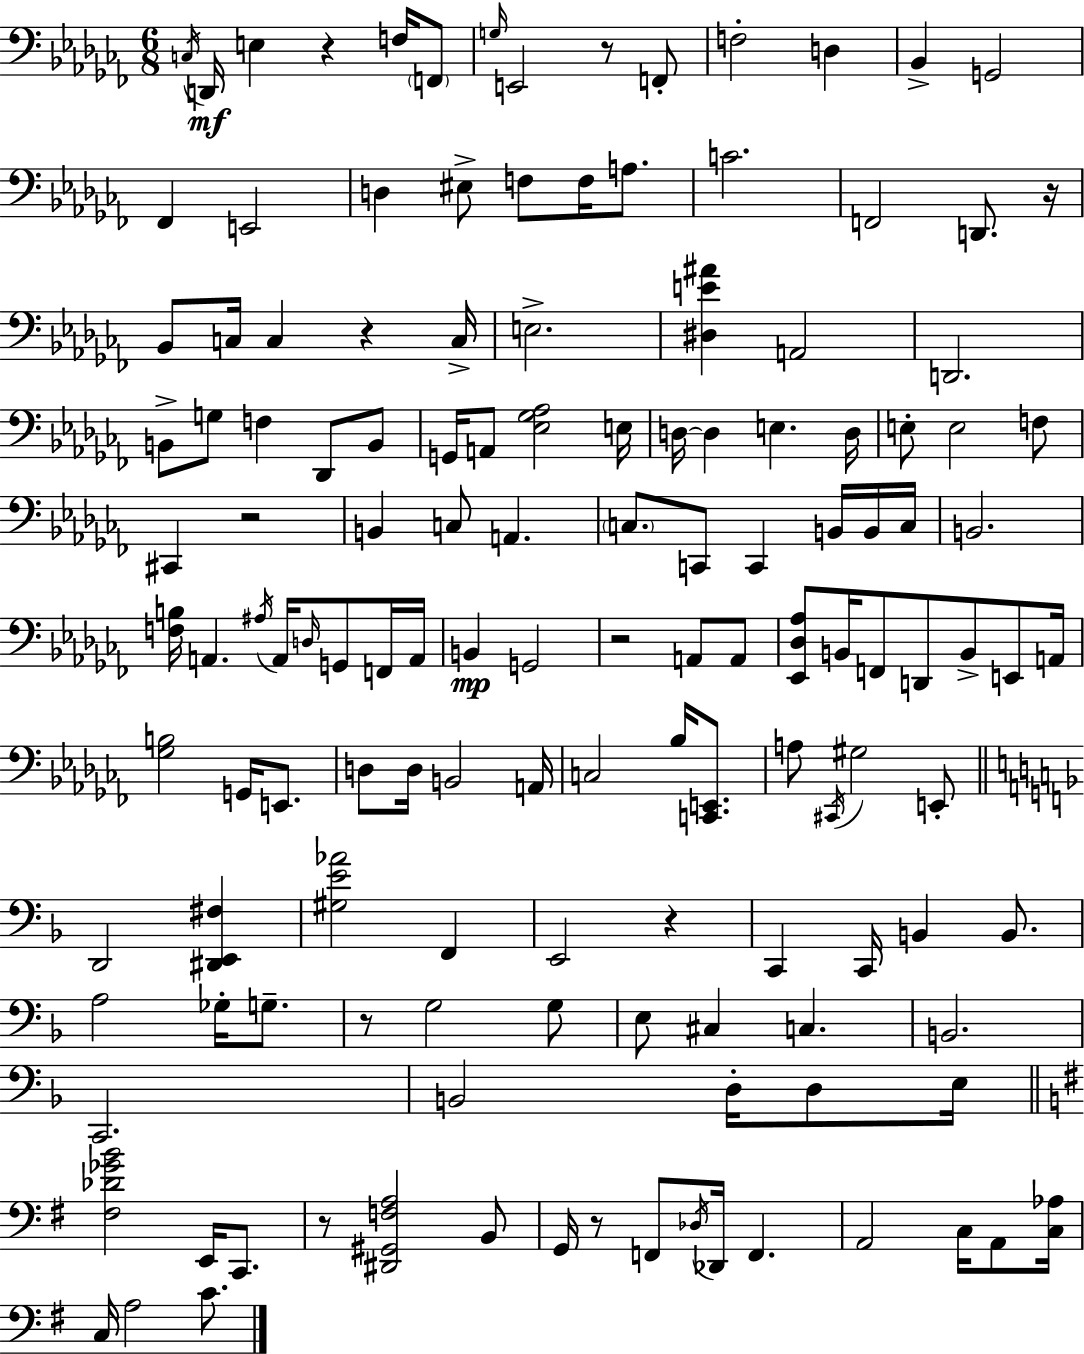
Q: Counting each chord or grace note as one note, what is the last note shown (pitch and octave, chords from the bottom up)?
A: C4